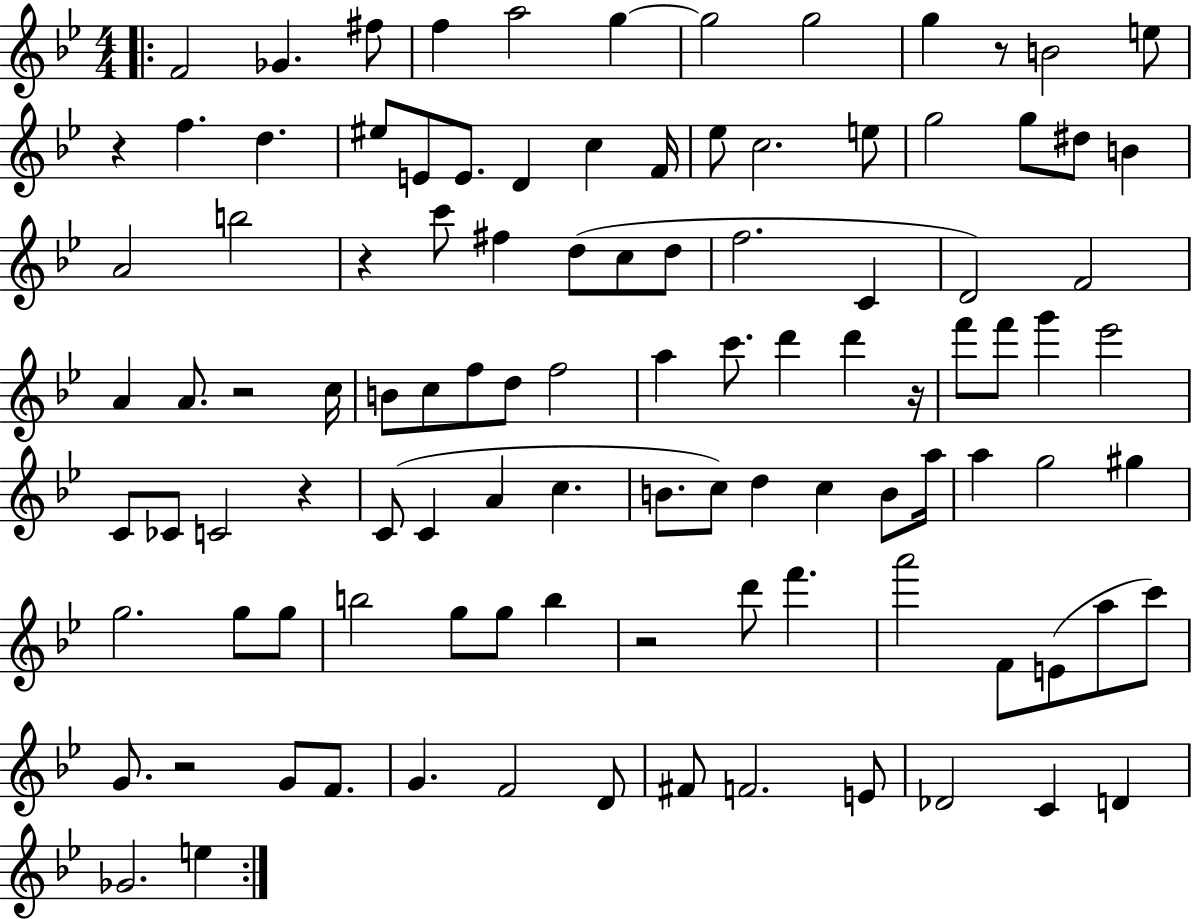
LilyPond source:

{
  \clef treble
  \numericTimeSignature
  \time 4/4
  \key bes \major
  \repeat volta 2 { \bar ".|:" f'2 ges'4. fis''8 | f''4 a''2 g''4~ | g''2 g''2 | g''4 r8 b'2 e''8 | \break r4 f''4. d''4. | eis''8 e'8 e'8. d'4 c''4 f'16 | ees''8 c''2. e''8 | g''2 g''8 dis''8 b'4 | \break a'2 b''2 | r4 c'''8 fis''4 d''8( c''8 d''8 | f''2. c'4 | d'2) f'2 | \break a'4 a'8. r2 c''16 | b'8 c''8 f''8 d''8 f''2 | a''4 c'''8. d'''4 d'''4 r16 | f'''8 f'''8 g'''4 ees'''2 | \break c'8 ces'8 c'2 r4 | c'8( c'4 a'4 c''4. | b'8. c''8) d''4 c''4 b'8 a''16 | a''4 g''2 gis''4 | \break g''2. g''8 g''8 | b''2 g''8 g''8 b''4 | r2 d'''8 f'''4. | a'''2 f'8 e'8( a''8 c'''8) | \break g'8. r2 g'8 f'8. | g'4. f'2 d'8 | fis'8 f'2. e'8 | des'2 c'4 d'4 | \break ges'2. e''4 | }
}